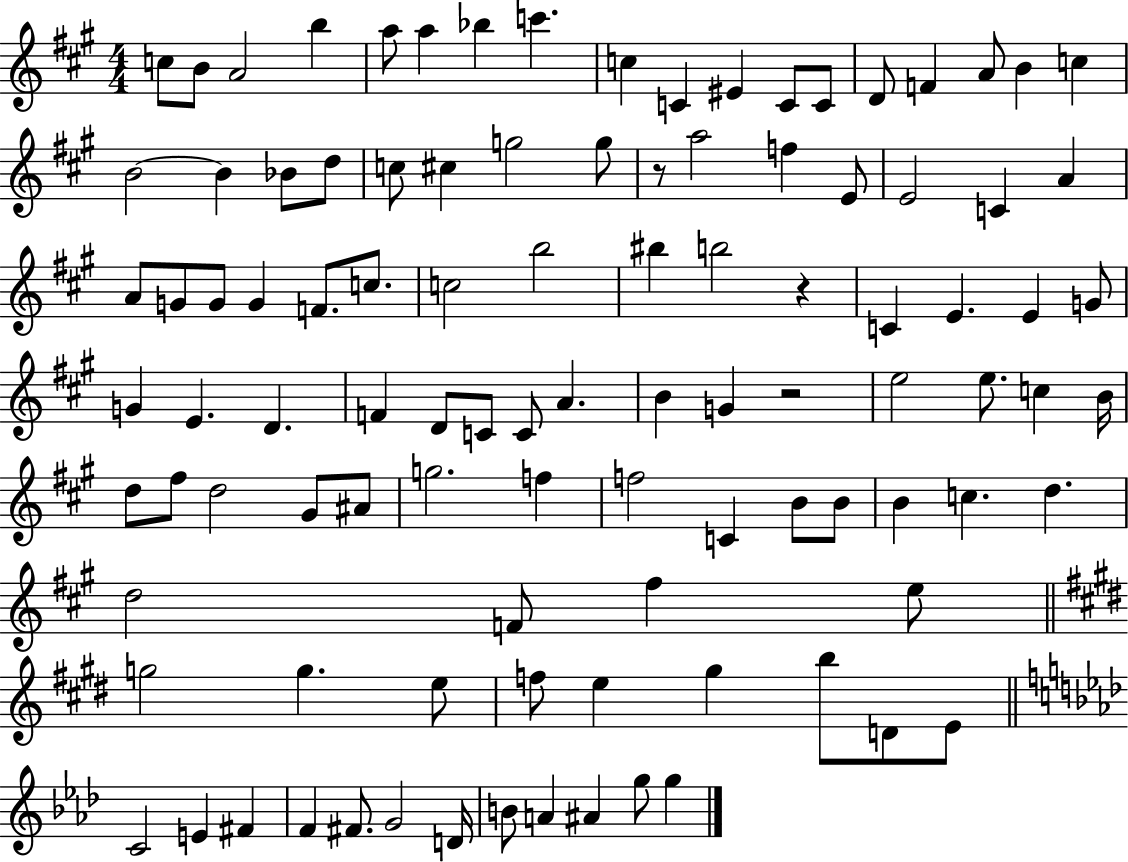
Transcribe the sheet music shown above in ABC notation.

X:1
T:
M:4/4
L:1/8
K:A
=c B A4 b2 | a a2 _b2 =c'3 | =c2 =C2 ^E2 =C =C | D =F2 A B2 =c2 |
B4- B2 _B d | =c ^c2 =g4 =g | z a4 =f2 E | E4 =C2 A2 |
A =G =G =G2 =F3/2 =c3/2 | =c4 b4 | ^b2 =b4 z2 | =C2 E3 E2 =G |
=G2 E3 D3 | =F2 D =C =C A3 | B2 =G2 z4 | e4 e3/2 =c2 B/2 |
d f d4 G ^A | =g6 =f2 | =f4 =C2 B B | B2 =c3 d3 |
d4 =F ^f2 e ||
K:E
=g4 =g3 e | =f e2 g2 b =D E ||
K:Fm
C4 =E2 ^F2 | F2 ^F3/2 G4 =D/2 | =B =A2 ^A2 g g2 |]